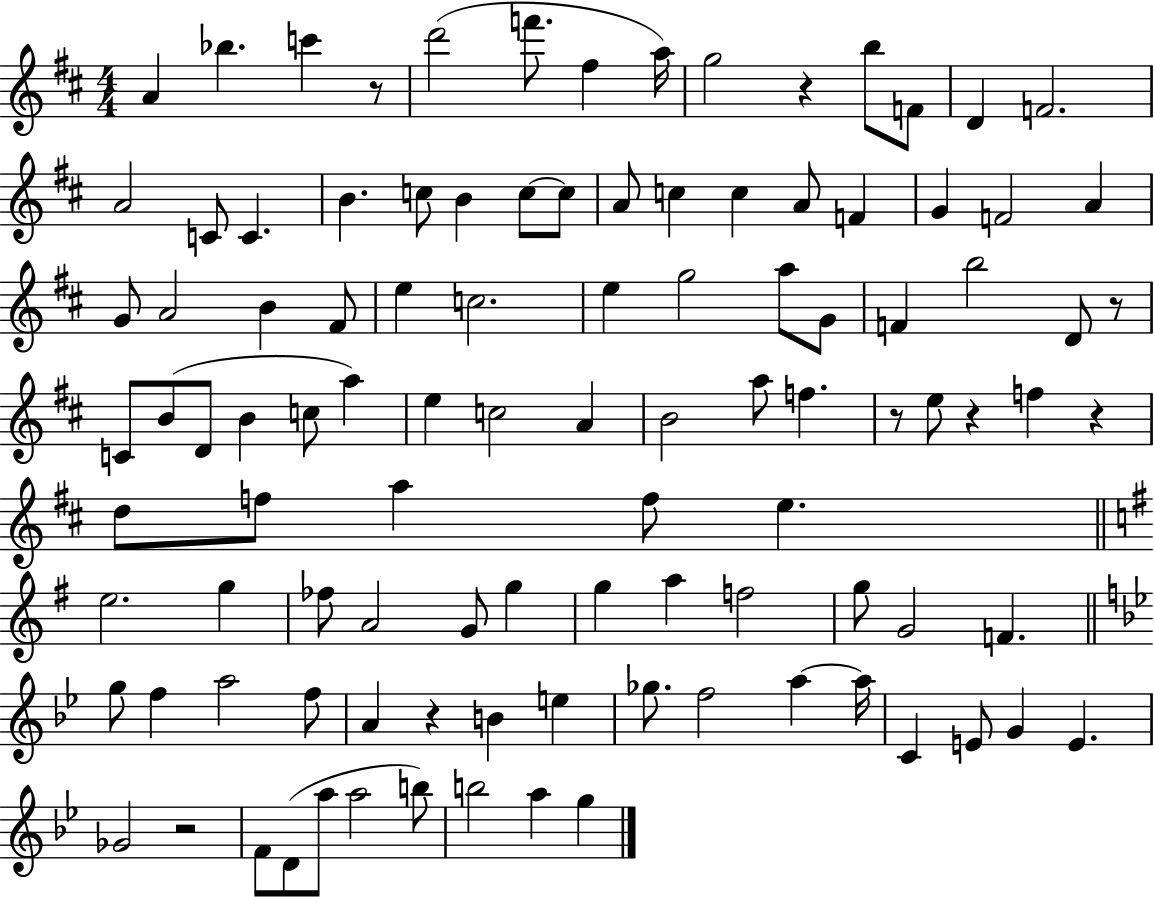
A4/q Bb5/q. C6/q R/e D6/h F6/e. F#5/q A5/s G5/h R/q B5/e F4/e D4/q F4/h. A4/h C4/e C4/q. B4/q. C5/e B4/q C5/e C5/e A4/e C5/q C5/q A4/e F4/q G4/q F4/h A4/q G4/e A4/h B4/q F#4/e E5/q C5/h. E5/q G5/h A5/e G4/e F4/q B5/h D4/e R/e C4/e B4/e D4/e B4/q C5/e A5/q E5/q C5/h A4/q B4/h A5/e F5/q. R/e E5/e R/q F5/q R/q D5/e F5/e A5/q F5/e E5/q. E5/h. G5/q Fb5/e A4/h G4/e G5/q G5/q A5/q F5/h G5/e G4/h F4/q. G5/e F5/q A5/h F5/e A4/q R/q B4/q E5/q Gb5/e. F5/h A5/q A5/s C4/q E4/e G4/q E4/q. Gb4/h R/h F4/e D4/e A5/e A5/h B5/e B5/h A5/q G5/q